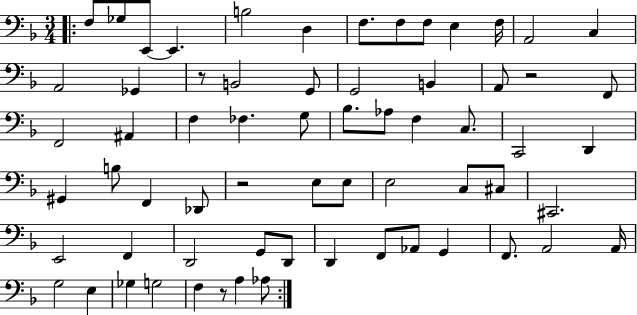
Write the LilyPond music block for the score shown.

{
  \clef bass
  \numericTimeSignature
  \time 3/4
  \key f \major
  \repeat volta 2 { \bar ".|:" f8 ges8 e,8~ e,4. | b2 d4 | f8. f8 f8 e4 f16 | a,2 c4 | \break a,2 ges,4 | r8 b,2 g,8 | g,2 b,4 | a,8 r2 f,8 | \break f,2 ais,4 | f4 fes4. g8 | bes8. aes8 f4 c8. | c,2 d,4 | \break gis,4 b8 f,4 des,8 | r2 e8 e8 | e2 c8 cis8 | cis,2. | \break e,2 f,4 | d,2 g,8 d,8 | d,4 f,8 aes,8 g,4 | f,8. a,2 a,16 | \break g2 e4 | ges4 g2 | f4 r8 a4 aes8 | }
}